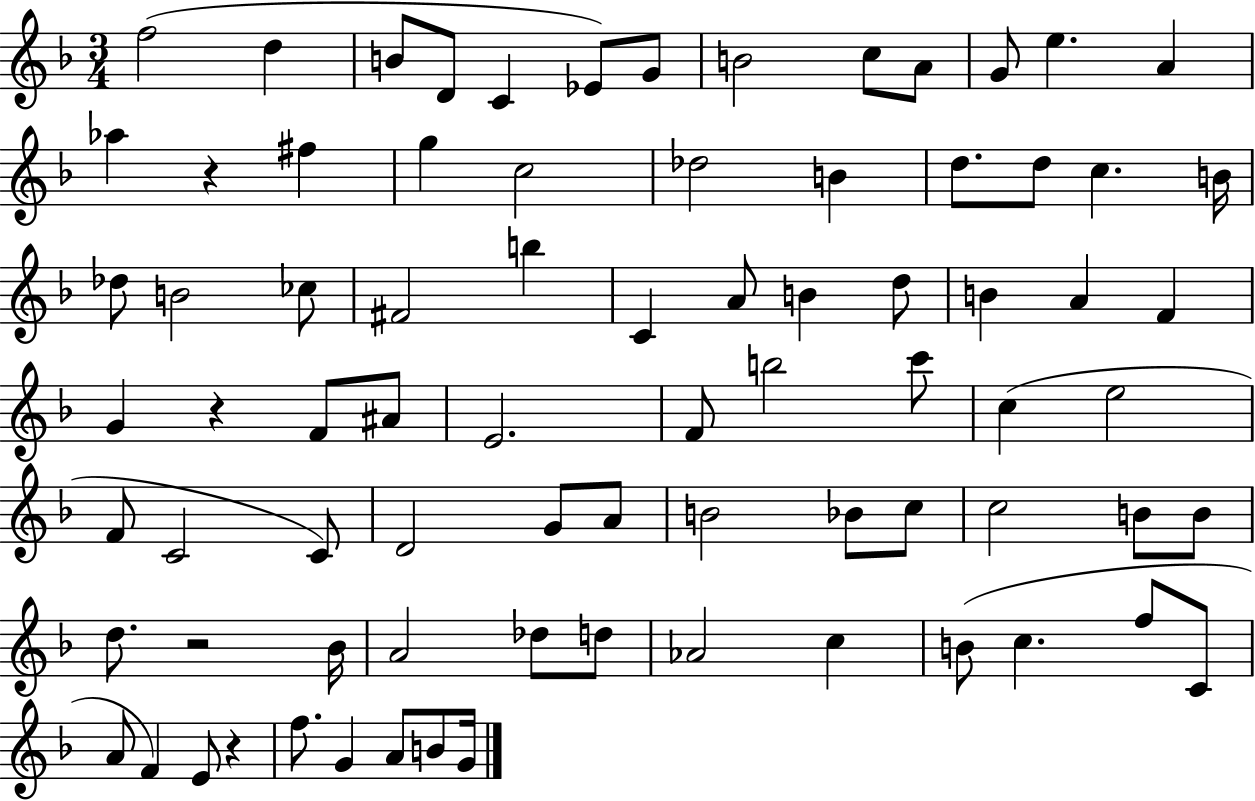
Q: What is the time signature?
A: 3/4